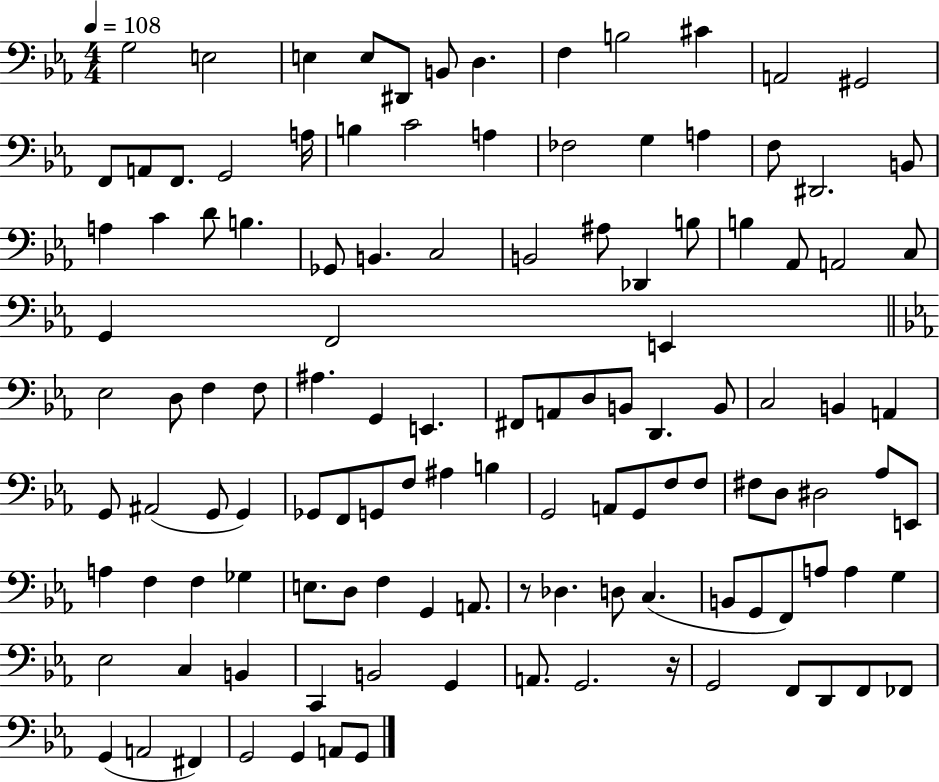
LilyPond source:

{
  \clef bass
  \numericTimeSignature
  \time 4/4
  \key ees \major
  \tempo 4 = 108
  g2 e2 | e4 e8 dis,8 b,8 d4. | f4 b2 cis'4 | a,2 gis,2 | \break f,8 a,8 f,8. g,2 a16 | b4 c'2 a4 | fes2 g4 a4 | f8 dis,2. b,8 | \break a4 c'4 d'8 b4. | ges,8 b,4. c2 | b,2 ais8 des,4 b8 | b4 aes,8 a,2 c8 | \break g,4 f,2 e,4 | \bar "||" \break \key ees \major ees2 d8 f4 f8 | ais4. g,4 e,4. | fis,8 a,8 d8 b,8 d,4. b,8 | c2 b,4 a,4 | \break g,8 ais,2( g,8 g,4) | ges,8 f,8 g,8 f8 ais4 b4 | g,2 a,8 g,8 f8 f8 | fis8 d8 dis2 aes8 e,8 | \break a4 f4 f4 ges4 | e8. d8 f4 g,4 a,8. | r8 des4. d8 c4.( | b,8 g,8 f,8) a8 a4 g4 | \break ees2 c4 b,4 | c,4 b,2 g,4 | a,8. g,2. r16 | g,2 f,8 d,8 f,8 fes,8 | \break g,4( a,2 fis,4) | g,2 g,4 a,8 g,8 | \bar "|."
}